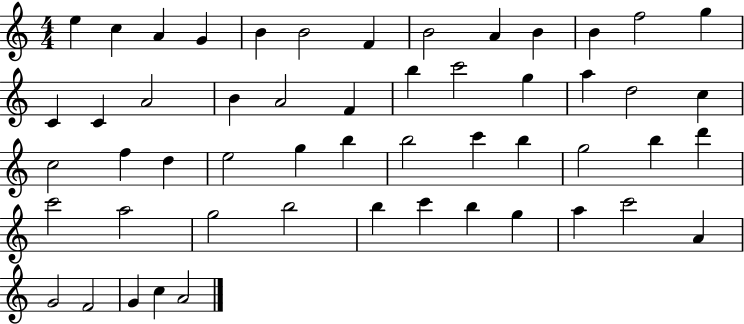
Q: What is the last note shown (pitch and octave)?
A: A4